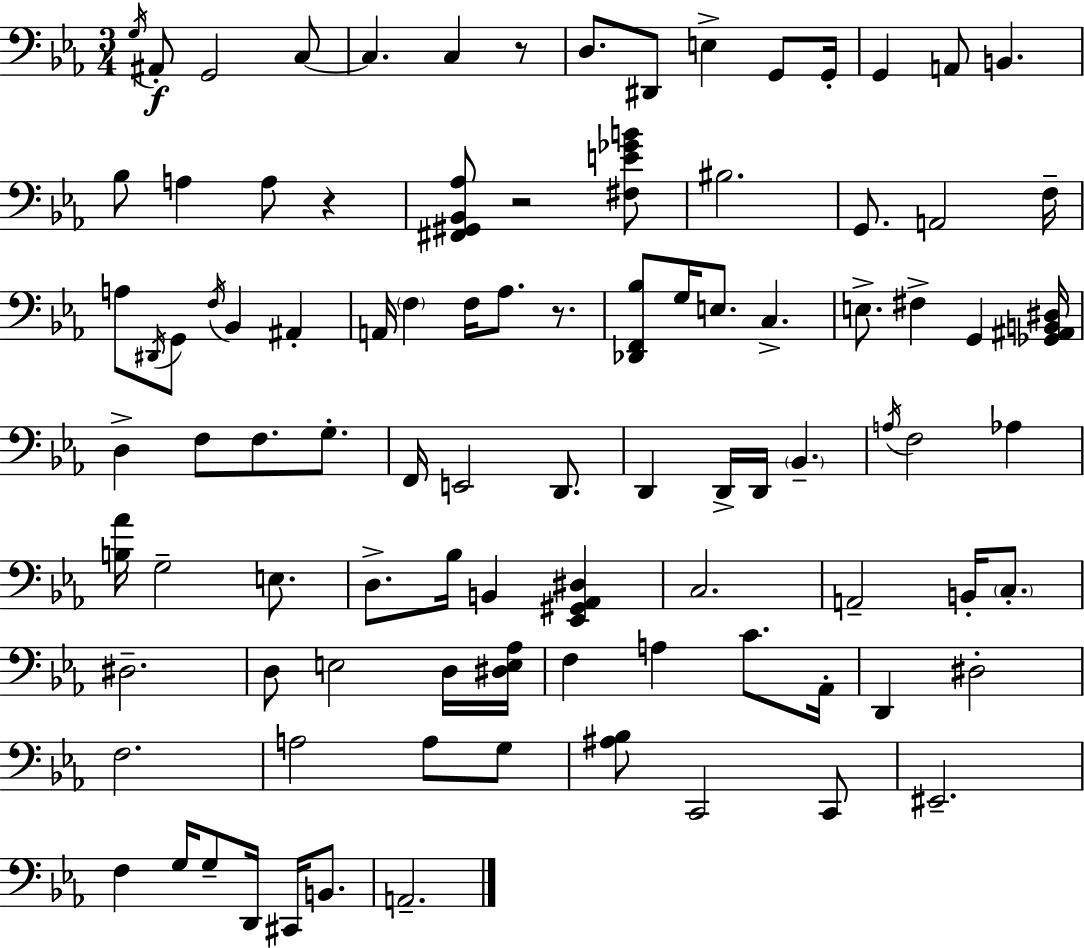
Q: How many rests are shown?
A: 4